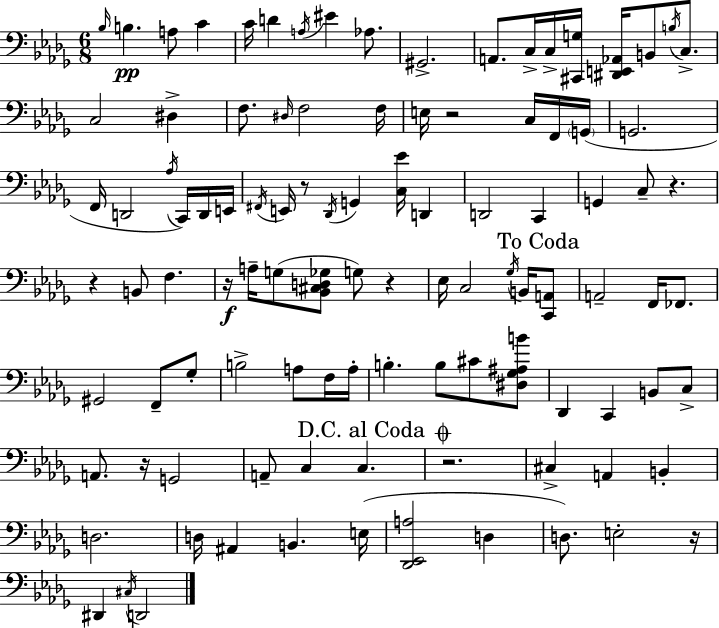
X:1
T:
M:6/8
L:1/8
K:Bbm clef=bass
{B,/2} !pp!=B,3 =A, C2 | C/2 =D2 {/=A,/2} ^E2 _A,3/2 | !accent!^G,,6 | =A,,3/2 !accent!C,/2 !accent!C,/2 [^C,,=G,]/2 [^D,,=E,,_A,,]/2 =B,, {/=B,/2} !accent!=C,3/2 |
C,4 !accent!^D,2 | F,3/2 {^D,/2} F,4 F,/2 | =E,/2 z4 C,/2 F,,/2 (=G,,/2 | =G,,6 |
F,,/2 =D,,4 {/A,/2} C,,/2) =D,,/2 =E,,/2 | {/^F,,/2} =E,,/2 z {/D,,/2} =G,,2 [C,_E]/2 =D,,2 | =D,,4 C,,2 | =G,,2 !tenuto!C, z3 |
z2 =B,, F,3 | !f!z/2 !tenuto!=A,/2 (=G, [B,,^C,=D,_G,] =G,) z2 | E,/2 C,4 {/G,/2} =B,,/2 [C,,=A,,] "^To Coda"| !tenuto!=A,,4 F,,/2 _F,,3/2 |
^G,,4 !tenuto!F,, ._G, | !accent!=B,4 =A, F,/2 .=A,/2 | .=B,3 =B, ^C [^D,G,^A,=B] | D,,2 C,,2 =B,, !accent!C, |
=A,,3/2 z/2 =G,,4 | !tenuto!=A,, C,2 C,3 "^D.C. al Coda"| !coda!z6 | !accent!^C,2 =A,,2 .=B,,2 |
=D,6 | =D,/2 ^A,,2 =B,,3 (=E,/2 | [D,,E,,=A,]4 =D,2 | =D,3/2) .=E,4 z/2 |
^D,,2 {/^C,/2} =D,,4 |]